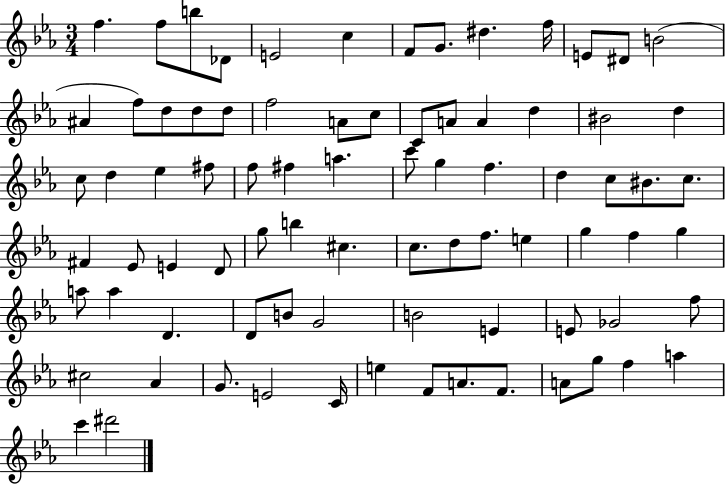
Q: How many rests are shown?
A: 0